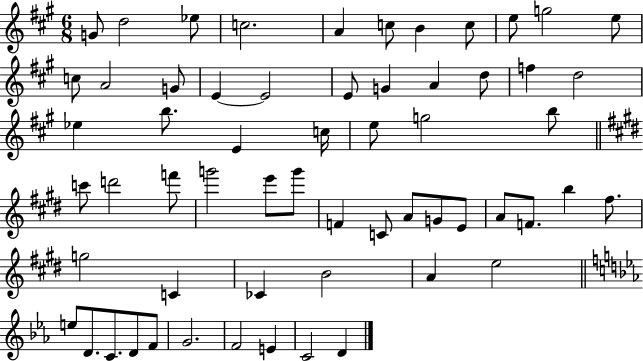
G4/e D5/h Eb5/e C5/h. A4/q C5/e B4/q C5/e E5/e G5/h E5/e C5/e A4/h G4/e E4/q E4/h E4/e G4/q A4/q D5/e F5/q D5/h Eb5/q B5/e. E4/q C5/s E5/e G5/h B5/e C6/e D6/h F6/e G6/h E6/e G6/e F4/q C4/e A4/e G4/e E4/e A4/e F4/e. B5/q F#5/e. G5/h C4/q Cb4/q B4/h A4/q E5/h E5/e D4/e. C4/e. D4/e F4/e G4/h. F4/h E4/q C4/h D4/q